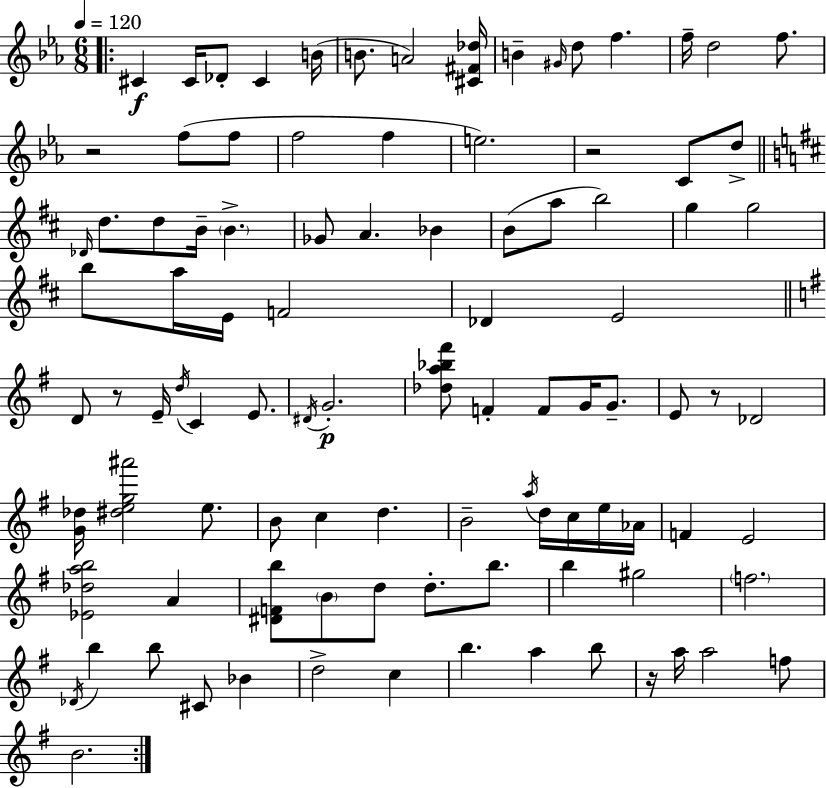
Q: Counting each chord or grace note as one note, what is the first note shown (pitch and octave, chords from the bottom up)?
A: C#4